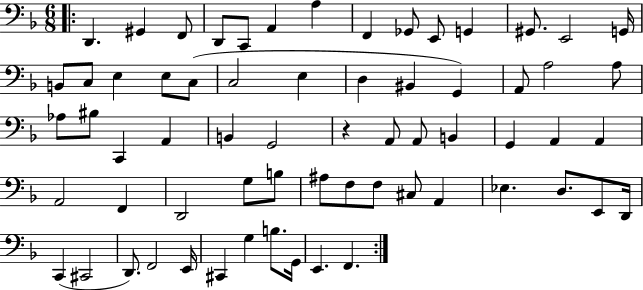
{
  \clef bass
  \numericTimeSignature
  \time 6/8
  \key f \major
  \repeat volta 2 { \bar ".|:" d,4. gis,4 f,8 | d,8 c,8 a,4 a4 | f,4 ges,8 e,8 g,4 | gis,8. e,2 g,16 | \break b,8 c8 e4 e8 c8( | c2 e4 | d4 bis,4 g,4) | a,8 a2 a8 | \break aes8 bis8 c,4 a,4 | b,4 g,2 | r4 a,8 a,8 b,4 | g,4 a,4 a,4 | \break a,2 f,4 | d,2 g8 b8 | ais8 f8 f8 cis8 a,4 | ees4. d8. e,8 d,16 | \break c,4( cis,2 | d,8.) f,2 e,16 | cis,4 g4 b8. g,16 | e,4. f,4. | \break }
}